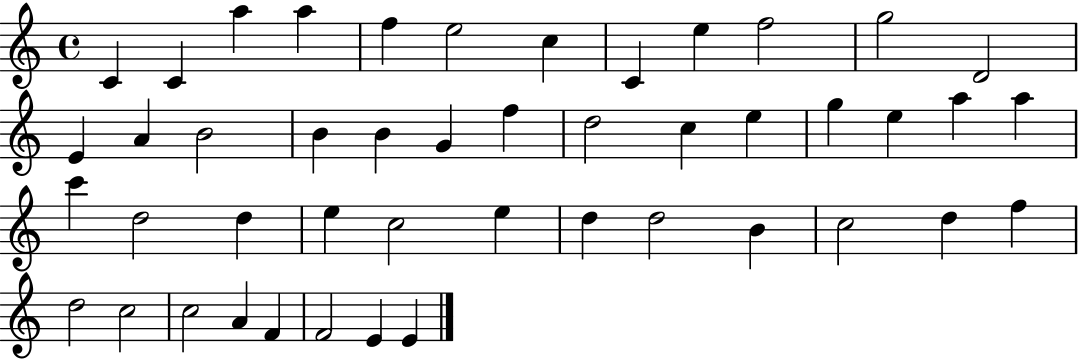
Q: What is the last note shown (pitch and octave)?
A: E4